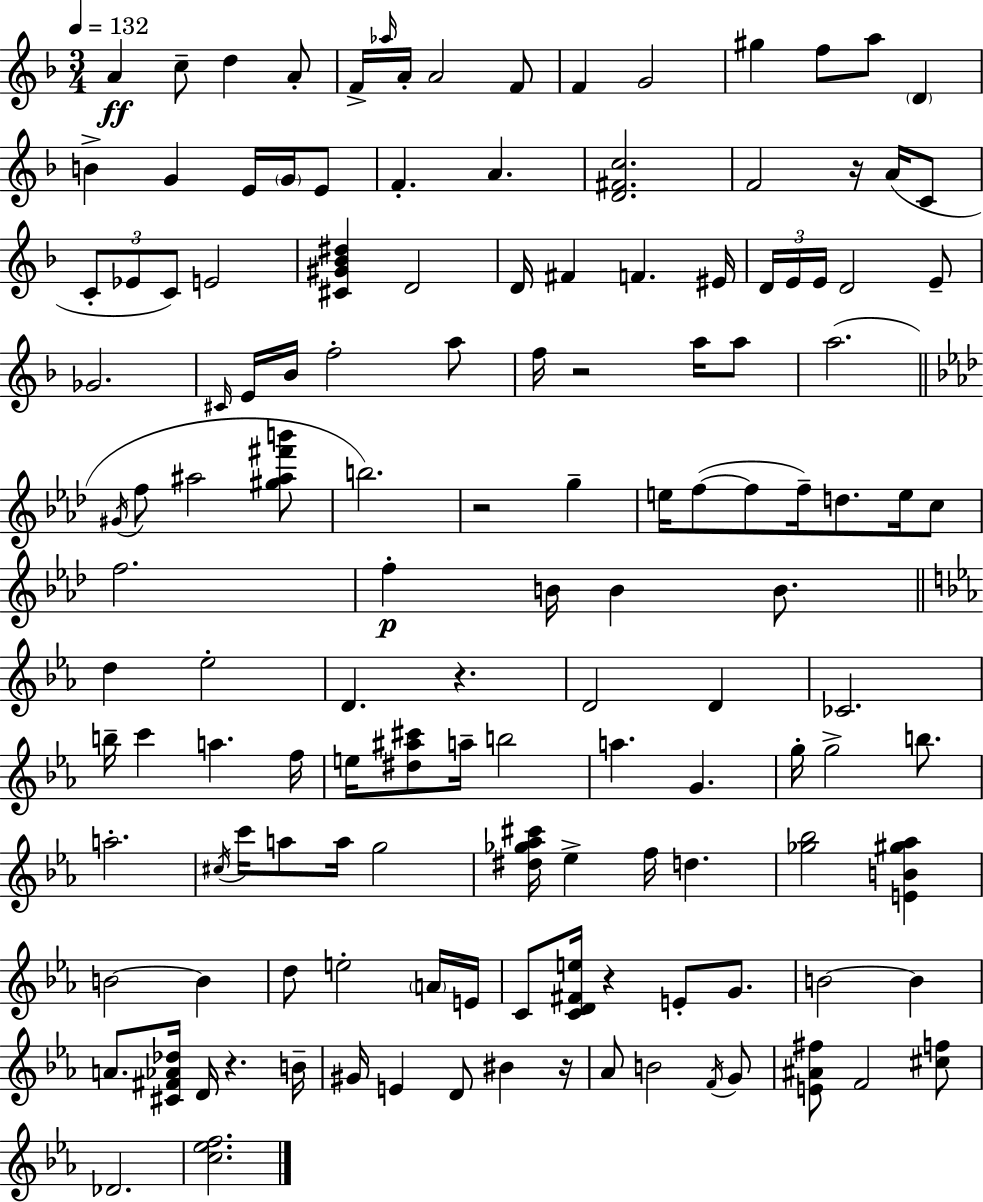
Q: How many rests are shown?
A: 7